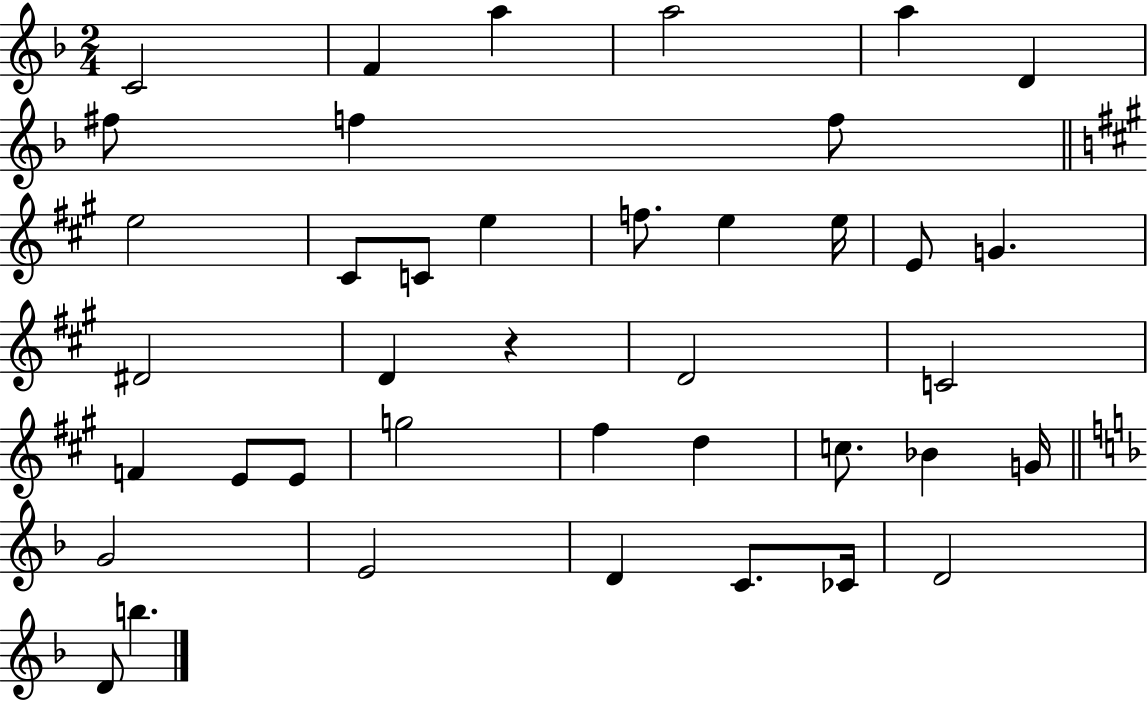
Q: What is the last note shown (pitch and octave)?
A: B5